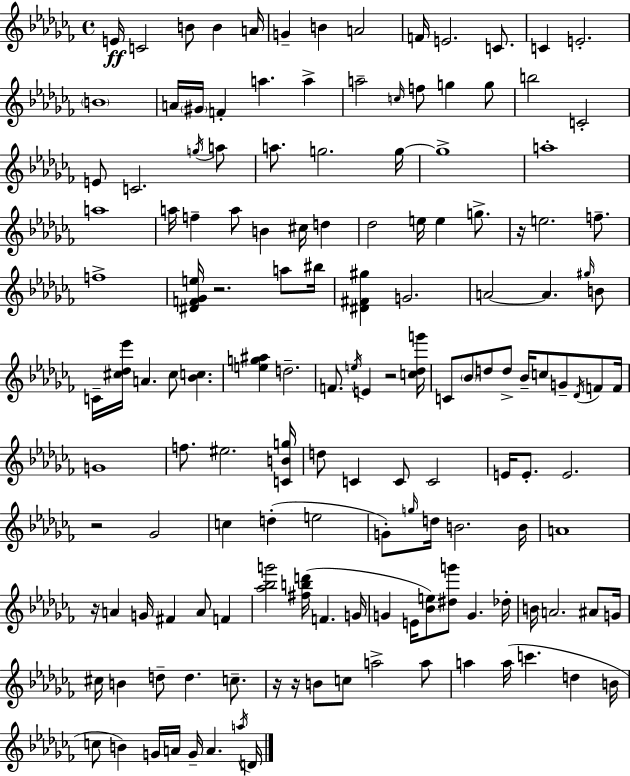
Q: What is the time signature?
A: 4/4